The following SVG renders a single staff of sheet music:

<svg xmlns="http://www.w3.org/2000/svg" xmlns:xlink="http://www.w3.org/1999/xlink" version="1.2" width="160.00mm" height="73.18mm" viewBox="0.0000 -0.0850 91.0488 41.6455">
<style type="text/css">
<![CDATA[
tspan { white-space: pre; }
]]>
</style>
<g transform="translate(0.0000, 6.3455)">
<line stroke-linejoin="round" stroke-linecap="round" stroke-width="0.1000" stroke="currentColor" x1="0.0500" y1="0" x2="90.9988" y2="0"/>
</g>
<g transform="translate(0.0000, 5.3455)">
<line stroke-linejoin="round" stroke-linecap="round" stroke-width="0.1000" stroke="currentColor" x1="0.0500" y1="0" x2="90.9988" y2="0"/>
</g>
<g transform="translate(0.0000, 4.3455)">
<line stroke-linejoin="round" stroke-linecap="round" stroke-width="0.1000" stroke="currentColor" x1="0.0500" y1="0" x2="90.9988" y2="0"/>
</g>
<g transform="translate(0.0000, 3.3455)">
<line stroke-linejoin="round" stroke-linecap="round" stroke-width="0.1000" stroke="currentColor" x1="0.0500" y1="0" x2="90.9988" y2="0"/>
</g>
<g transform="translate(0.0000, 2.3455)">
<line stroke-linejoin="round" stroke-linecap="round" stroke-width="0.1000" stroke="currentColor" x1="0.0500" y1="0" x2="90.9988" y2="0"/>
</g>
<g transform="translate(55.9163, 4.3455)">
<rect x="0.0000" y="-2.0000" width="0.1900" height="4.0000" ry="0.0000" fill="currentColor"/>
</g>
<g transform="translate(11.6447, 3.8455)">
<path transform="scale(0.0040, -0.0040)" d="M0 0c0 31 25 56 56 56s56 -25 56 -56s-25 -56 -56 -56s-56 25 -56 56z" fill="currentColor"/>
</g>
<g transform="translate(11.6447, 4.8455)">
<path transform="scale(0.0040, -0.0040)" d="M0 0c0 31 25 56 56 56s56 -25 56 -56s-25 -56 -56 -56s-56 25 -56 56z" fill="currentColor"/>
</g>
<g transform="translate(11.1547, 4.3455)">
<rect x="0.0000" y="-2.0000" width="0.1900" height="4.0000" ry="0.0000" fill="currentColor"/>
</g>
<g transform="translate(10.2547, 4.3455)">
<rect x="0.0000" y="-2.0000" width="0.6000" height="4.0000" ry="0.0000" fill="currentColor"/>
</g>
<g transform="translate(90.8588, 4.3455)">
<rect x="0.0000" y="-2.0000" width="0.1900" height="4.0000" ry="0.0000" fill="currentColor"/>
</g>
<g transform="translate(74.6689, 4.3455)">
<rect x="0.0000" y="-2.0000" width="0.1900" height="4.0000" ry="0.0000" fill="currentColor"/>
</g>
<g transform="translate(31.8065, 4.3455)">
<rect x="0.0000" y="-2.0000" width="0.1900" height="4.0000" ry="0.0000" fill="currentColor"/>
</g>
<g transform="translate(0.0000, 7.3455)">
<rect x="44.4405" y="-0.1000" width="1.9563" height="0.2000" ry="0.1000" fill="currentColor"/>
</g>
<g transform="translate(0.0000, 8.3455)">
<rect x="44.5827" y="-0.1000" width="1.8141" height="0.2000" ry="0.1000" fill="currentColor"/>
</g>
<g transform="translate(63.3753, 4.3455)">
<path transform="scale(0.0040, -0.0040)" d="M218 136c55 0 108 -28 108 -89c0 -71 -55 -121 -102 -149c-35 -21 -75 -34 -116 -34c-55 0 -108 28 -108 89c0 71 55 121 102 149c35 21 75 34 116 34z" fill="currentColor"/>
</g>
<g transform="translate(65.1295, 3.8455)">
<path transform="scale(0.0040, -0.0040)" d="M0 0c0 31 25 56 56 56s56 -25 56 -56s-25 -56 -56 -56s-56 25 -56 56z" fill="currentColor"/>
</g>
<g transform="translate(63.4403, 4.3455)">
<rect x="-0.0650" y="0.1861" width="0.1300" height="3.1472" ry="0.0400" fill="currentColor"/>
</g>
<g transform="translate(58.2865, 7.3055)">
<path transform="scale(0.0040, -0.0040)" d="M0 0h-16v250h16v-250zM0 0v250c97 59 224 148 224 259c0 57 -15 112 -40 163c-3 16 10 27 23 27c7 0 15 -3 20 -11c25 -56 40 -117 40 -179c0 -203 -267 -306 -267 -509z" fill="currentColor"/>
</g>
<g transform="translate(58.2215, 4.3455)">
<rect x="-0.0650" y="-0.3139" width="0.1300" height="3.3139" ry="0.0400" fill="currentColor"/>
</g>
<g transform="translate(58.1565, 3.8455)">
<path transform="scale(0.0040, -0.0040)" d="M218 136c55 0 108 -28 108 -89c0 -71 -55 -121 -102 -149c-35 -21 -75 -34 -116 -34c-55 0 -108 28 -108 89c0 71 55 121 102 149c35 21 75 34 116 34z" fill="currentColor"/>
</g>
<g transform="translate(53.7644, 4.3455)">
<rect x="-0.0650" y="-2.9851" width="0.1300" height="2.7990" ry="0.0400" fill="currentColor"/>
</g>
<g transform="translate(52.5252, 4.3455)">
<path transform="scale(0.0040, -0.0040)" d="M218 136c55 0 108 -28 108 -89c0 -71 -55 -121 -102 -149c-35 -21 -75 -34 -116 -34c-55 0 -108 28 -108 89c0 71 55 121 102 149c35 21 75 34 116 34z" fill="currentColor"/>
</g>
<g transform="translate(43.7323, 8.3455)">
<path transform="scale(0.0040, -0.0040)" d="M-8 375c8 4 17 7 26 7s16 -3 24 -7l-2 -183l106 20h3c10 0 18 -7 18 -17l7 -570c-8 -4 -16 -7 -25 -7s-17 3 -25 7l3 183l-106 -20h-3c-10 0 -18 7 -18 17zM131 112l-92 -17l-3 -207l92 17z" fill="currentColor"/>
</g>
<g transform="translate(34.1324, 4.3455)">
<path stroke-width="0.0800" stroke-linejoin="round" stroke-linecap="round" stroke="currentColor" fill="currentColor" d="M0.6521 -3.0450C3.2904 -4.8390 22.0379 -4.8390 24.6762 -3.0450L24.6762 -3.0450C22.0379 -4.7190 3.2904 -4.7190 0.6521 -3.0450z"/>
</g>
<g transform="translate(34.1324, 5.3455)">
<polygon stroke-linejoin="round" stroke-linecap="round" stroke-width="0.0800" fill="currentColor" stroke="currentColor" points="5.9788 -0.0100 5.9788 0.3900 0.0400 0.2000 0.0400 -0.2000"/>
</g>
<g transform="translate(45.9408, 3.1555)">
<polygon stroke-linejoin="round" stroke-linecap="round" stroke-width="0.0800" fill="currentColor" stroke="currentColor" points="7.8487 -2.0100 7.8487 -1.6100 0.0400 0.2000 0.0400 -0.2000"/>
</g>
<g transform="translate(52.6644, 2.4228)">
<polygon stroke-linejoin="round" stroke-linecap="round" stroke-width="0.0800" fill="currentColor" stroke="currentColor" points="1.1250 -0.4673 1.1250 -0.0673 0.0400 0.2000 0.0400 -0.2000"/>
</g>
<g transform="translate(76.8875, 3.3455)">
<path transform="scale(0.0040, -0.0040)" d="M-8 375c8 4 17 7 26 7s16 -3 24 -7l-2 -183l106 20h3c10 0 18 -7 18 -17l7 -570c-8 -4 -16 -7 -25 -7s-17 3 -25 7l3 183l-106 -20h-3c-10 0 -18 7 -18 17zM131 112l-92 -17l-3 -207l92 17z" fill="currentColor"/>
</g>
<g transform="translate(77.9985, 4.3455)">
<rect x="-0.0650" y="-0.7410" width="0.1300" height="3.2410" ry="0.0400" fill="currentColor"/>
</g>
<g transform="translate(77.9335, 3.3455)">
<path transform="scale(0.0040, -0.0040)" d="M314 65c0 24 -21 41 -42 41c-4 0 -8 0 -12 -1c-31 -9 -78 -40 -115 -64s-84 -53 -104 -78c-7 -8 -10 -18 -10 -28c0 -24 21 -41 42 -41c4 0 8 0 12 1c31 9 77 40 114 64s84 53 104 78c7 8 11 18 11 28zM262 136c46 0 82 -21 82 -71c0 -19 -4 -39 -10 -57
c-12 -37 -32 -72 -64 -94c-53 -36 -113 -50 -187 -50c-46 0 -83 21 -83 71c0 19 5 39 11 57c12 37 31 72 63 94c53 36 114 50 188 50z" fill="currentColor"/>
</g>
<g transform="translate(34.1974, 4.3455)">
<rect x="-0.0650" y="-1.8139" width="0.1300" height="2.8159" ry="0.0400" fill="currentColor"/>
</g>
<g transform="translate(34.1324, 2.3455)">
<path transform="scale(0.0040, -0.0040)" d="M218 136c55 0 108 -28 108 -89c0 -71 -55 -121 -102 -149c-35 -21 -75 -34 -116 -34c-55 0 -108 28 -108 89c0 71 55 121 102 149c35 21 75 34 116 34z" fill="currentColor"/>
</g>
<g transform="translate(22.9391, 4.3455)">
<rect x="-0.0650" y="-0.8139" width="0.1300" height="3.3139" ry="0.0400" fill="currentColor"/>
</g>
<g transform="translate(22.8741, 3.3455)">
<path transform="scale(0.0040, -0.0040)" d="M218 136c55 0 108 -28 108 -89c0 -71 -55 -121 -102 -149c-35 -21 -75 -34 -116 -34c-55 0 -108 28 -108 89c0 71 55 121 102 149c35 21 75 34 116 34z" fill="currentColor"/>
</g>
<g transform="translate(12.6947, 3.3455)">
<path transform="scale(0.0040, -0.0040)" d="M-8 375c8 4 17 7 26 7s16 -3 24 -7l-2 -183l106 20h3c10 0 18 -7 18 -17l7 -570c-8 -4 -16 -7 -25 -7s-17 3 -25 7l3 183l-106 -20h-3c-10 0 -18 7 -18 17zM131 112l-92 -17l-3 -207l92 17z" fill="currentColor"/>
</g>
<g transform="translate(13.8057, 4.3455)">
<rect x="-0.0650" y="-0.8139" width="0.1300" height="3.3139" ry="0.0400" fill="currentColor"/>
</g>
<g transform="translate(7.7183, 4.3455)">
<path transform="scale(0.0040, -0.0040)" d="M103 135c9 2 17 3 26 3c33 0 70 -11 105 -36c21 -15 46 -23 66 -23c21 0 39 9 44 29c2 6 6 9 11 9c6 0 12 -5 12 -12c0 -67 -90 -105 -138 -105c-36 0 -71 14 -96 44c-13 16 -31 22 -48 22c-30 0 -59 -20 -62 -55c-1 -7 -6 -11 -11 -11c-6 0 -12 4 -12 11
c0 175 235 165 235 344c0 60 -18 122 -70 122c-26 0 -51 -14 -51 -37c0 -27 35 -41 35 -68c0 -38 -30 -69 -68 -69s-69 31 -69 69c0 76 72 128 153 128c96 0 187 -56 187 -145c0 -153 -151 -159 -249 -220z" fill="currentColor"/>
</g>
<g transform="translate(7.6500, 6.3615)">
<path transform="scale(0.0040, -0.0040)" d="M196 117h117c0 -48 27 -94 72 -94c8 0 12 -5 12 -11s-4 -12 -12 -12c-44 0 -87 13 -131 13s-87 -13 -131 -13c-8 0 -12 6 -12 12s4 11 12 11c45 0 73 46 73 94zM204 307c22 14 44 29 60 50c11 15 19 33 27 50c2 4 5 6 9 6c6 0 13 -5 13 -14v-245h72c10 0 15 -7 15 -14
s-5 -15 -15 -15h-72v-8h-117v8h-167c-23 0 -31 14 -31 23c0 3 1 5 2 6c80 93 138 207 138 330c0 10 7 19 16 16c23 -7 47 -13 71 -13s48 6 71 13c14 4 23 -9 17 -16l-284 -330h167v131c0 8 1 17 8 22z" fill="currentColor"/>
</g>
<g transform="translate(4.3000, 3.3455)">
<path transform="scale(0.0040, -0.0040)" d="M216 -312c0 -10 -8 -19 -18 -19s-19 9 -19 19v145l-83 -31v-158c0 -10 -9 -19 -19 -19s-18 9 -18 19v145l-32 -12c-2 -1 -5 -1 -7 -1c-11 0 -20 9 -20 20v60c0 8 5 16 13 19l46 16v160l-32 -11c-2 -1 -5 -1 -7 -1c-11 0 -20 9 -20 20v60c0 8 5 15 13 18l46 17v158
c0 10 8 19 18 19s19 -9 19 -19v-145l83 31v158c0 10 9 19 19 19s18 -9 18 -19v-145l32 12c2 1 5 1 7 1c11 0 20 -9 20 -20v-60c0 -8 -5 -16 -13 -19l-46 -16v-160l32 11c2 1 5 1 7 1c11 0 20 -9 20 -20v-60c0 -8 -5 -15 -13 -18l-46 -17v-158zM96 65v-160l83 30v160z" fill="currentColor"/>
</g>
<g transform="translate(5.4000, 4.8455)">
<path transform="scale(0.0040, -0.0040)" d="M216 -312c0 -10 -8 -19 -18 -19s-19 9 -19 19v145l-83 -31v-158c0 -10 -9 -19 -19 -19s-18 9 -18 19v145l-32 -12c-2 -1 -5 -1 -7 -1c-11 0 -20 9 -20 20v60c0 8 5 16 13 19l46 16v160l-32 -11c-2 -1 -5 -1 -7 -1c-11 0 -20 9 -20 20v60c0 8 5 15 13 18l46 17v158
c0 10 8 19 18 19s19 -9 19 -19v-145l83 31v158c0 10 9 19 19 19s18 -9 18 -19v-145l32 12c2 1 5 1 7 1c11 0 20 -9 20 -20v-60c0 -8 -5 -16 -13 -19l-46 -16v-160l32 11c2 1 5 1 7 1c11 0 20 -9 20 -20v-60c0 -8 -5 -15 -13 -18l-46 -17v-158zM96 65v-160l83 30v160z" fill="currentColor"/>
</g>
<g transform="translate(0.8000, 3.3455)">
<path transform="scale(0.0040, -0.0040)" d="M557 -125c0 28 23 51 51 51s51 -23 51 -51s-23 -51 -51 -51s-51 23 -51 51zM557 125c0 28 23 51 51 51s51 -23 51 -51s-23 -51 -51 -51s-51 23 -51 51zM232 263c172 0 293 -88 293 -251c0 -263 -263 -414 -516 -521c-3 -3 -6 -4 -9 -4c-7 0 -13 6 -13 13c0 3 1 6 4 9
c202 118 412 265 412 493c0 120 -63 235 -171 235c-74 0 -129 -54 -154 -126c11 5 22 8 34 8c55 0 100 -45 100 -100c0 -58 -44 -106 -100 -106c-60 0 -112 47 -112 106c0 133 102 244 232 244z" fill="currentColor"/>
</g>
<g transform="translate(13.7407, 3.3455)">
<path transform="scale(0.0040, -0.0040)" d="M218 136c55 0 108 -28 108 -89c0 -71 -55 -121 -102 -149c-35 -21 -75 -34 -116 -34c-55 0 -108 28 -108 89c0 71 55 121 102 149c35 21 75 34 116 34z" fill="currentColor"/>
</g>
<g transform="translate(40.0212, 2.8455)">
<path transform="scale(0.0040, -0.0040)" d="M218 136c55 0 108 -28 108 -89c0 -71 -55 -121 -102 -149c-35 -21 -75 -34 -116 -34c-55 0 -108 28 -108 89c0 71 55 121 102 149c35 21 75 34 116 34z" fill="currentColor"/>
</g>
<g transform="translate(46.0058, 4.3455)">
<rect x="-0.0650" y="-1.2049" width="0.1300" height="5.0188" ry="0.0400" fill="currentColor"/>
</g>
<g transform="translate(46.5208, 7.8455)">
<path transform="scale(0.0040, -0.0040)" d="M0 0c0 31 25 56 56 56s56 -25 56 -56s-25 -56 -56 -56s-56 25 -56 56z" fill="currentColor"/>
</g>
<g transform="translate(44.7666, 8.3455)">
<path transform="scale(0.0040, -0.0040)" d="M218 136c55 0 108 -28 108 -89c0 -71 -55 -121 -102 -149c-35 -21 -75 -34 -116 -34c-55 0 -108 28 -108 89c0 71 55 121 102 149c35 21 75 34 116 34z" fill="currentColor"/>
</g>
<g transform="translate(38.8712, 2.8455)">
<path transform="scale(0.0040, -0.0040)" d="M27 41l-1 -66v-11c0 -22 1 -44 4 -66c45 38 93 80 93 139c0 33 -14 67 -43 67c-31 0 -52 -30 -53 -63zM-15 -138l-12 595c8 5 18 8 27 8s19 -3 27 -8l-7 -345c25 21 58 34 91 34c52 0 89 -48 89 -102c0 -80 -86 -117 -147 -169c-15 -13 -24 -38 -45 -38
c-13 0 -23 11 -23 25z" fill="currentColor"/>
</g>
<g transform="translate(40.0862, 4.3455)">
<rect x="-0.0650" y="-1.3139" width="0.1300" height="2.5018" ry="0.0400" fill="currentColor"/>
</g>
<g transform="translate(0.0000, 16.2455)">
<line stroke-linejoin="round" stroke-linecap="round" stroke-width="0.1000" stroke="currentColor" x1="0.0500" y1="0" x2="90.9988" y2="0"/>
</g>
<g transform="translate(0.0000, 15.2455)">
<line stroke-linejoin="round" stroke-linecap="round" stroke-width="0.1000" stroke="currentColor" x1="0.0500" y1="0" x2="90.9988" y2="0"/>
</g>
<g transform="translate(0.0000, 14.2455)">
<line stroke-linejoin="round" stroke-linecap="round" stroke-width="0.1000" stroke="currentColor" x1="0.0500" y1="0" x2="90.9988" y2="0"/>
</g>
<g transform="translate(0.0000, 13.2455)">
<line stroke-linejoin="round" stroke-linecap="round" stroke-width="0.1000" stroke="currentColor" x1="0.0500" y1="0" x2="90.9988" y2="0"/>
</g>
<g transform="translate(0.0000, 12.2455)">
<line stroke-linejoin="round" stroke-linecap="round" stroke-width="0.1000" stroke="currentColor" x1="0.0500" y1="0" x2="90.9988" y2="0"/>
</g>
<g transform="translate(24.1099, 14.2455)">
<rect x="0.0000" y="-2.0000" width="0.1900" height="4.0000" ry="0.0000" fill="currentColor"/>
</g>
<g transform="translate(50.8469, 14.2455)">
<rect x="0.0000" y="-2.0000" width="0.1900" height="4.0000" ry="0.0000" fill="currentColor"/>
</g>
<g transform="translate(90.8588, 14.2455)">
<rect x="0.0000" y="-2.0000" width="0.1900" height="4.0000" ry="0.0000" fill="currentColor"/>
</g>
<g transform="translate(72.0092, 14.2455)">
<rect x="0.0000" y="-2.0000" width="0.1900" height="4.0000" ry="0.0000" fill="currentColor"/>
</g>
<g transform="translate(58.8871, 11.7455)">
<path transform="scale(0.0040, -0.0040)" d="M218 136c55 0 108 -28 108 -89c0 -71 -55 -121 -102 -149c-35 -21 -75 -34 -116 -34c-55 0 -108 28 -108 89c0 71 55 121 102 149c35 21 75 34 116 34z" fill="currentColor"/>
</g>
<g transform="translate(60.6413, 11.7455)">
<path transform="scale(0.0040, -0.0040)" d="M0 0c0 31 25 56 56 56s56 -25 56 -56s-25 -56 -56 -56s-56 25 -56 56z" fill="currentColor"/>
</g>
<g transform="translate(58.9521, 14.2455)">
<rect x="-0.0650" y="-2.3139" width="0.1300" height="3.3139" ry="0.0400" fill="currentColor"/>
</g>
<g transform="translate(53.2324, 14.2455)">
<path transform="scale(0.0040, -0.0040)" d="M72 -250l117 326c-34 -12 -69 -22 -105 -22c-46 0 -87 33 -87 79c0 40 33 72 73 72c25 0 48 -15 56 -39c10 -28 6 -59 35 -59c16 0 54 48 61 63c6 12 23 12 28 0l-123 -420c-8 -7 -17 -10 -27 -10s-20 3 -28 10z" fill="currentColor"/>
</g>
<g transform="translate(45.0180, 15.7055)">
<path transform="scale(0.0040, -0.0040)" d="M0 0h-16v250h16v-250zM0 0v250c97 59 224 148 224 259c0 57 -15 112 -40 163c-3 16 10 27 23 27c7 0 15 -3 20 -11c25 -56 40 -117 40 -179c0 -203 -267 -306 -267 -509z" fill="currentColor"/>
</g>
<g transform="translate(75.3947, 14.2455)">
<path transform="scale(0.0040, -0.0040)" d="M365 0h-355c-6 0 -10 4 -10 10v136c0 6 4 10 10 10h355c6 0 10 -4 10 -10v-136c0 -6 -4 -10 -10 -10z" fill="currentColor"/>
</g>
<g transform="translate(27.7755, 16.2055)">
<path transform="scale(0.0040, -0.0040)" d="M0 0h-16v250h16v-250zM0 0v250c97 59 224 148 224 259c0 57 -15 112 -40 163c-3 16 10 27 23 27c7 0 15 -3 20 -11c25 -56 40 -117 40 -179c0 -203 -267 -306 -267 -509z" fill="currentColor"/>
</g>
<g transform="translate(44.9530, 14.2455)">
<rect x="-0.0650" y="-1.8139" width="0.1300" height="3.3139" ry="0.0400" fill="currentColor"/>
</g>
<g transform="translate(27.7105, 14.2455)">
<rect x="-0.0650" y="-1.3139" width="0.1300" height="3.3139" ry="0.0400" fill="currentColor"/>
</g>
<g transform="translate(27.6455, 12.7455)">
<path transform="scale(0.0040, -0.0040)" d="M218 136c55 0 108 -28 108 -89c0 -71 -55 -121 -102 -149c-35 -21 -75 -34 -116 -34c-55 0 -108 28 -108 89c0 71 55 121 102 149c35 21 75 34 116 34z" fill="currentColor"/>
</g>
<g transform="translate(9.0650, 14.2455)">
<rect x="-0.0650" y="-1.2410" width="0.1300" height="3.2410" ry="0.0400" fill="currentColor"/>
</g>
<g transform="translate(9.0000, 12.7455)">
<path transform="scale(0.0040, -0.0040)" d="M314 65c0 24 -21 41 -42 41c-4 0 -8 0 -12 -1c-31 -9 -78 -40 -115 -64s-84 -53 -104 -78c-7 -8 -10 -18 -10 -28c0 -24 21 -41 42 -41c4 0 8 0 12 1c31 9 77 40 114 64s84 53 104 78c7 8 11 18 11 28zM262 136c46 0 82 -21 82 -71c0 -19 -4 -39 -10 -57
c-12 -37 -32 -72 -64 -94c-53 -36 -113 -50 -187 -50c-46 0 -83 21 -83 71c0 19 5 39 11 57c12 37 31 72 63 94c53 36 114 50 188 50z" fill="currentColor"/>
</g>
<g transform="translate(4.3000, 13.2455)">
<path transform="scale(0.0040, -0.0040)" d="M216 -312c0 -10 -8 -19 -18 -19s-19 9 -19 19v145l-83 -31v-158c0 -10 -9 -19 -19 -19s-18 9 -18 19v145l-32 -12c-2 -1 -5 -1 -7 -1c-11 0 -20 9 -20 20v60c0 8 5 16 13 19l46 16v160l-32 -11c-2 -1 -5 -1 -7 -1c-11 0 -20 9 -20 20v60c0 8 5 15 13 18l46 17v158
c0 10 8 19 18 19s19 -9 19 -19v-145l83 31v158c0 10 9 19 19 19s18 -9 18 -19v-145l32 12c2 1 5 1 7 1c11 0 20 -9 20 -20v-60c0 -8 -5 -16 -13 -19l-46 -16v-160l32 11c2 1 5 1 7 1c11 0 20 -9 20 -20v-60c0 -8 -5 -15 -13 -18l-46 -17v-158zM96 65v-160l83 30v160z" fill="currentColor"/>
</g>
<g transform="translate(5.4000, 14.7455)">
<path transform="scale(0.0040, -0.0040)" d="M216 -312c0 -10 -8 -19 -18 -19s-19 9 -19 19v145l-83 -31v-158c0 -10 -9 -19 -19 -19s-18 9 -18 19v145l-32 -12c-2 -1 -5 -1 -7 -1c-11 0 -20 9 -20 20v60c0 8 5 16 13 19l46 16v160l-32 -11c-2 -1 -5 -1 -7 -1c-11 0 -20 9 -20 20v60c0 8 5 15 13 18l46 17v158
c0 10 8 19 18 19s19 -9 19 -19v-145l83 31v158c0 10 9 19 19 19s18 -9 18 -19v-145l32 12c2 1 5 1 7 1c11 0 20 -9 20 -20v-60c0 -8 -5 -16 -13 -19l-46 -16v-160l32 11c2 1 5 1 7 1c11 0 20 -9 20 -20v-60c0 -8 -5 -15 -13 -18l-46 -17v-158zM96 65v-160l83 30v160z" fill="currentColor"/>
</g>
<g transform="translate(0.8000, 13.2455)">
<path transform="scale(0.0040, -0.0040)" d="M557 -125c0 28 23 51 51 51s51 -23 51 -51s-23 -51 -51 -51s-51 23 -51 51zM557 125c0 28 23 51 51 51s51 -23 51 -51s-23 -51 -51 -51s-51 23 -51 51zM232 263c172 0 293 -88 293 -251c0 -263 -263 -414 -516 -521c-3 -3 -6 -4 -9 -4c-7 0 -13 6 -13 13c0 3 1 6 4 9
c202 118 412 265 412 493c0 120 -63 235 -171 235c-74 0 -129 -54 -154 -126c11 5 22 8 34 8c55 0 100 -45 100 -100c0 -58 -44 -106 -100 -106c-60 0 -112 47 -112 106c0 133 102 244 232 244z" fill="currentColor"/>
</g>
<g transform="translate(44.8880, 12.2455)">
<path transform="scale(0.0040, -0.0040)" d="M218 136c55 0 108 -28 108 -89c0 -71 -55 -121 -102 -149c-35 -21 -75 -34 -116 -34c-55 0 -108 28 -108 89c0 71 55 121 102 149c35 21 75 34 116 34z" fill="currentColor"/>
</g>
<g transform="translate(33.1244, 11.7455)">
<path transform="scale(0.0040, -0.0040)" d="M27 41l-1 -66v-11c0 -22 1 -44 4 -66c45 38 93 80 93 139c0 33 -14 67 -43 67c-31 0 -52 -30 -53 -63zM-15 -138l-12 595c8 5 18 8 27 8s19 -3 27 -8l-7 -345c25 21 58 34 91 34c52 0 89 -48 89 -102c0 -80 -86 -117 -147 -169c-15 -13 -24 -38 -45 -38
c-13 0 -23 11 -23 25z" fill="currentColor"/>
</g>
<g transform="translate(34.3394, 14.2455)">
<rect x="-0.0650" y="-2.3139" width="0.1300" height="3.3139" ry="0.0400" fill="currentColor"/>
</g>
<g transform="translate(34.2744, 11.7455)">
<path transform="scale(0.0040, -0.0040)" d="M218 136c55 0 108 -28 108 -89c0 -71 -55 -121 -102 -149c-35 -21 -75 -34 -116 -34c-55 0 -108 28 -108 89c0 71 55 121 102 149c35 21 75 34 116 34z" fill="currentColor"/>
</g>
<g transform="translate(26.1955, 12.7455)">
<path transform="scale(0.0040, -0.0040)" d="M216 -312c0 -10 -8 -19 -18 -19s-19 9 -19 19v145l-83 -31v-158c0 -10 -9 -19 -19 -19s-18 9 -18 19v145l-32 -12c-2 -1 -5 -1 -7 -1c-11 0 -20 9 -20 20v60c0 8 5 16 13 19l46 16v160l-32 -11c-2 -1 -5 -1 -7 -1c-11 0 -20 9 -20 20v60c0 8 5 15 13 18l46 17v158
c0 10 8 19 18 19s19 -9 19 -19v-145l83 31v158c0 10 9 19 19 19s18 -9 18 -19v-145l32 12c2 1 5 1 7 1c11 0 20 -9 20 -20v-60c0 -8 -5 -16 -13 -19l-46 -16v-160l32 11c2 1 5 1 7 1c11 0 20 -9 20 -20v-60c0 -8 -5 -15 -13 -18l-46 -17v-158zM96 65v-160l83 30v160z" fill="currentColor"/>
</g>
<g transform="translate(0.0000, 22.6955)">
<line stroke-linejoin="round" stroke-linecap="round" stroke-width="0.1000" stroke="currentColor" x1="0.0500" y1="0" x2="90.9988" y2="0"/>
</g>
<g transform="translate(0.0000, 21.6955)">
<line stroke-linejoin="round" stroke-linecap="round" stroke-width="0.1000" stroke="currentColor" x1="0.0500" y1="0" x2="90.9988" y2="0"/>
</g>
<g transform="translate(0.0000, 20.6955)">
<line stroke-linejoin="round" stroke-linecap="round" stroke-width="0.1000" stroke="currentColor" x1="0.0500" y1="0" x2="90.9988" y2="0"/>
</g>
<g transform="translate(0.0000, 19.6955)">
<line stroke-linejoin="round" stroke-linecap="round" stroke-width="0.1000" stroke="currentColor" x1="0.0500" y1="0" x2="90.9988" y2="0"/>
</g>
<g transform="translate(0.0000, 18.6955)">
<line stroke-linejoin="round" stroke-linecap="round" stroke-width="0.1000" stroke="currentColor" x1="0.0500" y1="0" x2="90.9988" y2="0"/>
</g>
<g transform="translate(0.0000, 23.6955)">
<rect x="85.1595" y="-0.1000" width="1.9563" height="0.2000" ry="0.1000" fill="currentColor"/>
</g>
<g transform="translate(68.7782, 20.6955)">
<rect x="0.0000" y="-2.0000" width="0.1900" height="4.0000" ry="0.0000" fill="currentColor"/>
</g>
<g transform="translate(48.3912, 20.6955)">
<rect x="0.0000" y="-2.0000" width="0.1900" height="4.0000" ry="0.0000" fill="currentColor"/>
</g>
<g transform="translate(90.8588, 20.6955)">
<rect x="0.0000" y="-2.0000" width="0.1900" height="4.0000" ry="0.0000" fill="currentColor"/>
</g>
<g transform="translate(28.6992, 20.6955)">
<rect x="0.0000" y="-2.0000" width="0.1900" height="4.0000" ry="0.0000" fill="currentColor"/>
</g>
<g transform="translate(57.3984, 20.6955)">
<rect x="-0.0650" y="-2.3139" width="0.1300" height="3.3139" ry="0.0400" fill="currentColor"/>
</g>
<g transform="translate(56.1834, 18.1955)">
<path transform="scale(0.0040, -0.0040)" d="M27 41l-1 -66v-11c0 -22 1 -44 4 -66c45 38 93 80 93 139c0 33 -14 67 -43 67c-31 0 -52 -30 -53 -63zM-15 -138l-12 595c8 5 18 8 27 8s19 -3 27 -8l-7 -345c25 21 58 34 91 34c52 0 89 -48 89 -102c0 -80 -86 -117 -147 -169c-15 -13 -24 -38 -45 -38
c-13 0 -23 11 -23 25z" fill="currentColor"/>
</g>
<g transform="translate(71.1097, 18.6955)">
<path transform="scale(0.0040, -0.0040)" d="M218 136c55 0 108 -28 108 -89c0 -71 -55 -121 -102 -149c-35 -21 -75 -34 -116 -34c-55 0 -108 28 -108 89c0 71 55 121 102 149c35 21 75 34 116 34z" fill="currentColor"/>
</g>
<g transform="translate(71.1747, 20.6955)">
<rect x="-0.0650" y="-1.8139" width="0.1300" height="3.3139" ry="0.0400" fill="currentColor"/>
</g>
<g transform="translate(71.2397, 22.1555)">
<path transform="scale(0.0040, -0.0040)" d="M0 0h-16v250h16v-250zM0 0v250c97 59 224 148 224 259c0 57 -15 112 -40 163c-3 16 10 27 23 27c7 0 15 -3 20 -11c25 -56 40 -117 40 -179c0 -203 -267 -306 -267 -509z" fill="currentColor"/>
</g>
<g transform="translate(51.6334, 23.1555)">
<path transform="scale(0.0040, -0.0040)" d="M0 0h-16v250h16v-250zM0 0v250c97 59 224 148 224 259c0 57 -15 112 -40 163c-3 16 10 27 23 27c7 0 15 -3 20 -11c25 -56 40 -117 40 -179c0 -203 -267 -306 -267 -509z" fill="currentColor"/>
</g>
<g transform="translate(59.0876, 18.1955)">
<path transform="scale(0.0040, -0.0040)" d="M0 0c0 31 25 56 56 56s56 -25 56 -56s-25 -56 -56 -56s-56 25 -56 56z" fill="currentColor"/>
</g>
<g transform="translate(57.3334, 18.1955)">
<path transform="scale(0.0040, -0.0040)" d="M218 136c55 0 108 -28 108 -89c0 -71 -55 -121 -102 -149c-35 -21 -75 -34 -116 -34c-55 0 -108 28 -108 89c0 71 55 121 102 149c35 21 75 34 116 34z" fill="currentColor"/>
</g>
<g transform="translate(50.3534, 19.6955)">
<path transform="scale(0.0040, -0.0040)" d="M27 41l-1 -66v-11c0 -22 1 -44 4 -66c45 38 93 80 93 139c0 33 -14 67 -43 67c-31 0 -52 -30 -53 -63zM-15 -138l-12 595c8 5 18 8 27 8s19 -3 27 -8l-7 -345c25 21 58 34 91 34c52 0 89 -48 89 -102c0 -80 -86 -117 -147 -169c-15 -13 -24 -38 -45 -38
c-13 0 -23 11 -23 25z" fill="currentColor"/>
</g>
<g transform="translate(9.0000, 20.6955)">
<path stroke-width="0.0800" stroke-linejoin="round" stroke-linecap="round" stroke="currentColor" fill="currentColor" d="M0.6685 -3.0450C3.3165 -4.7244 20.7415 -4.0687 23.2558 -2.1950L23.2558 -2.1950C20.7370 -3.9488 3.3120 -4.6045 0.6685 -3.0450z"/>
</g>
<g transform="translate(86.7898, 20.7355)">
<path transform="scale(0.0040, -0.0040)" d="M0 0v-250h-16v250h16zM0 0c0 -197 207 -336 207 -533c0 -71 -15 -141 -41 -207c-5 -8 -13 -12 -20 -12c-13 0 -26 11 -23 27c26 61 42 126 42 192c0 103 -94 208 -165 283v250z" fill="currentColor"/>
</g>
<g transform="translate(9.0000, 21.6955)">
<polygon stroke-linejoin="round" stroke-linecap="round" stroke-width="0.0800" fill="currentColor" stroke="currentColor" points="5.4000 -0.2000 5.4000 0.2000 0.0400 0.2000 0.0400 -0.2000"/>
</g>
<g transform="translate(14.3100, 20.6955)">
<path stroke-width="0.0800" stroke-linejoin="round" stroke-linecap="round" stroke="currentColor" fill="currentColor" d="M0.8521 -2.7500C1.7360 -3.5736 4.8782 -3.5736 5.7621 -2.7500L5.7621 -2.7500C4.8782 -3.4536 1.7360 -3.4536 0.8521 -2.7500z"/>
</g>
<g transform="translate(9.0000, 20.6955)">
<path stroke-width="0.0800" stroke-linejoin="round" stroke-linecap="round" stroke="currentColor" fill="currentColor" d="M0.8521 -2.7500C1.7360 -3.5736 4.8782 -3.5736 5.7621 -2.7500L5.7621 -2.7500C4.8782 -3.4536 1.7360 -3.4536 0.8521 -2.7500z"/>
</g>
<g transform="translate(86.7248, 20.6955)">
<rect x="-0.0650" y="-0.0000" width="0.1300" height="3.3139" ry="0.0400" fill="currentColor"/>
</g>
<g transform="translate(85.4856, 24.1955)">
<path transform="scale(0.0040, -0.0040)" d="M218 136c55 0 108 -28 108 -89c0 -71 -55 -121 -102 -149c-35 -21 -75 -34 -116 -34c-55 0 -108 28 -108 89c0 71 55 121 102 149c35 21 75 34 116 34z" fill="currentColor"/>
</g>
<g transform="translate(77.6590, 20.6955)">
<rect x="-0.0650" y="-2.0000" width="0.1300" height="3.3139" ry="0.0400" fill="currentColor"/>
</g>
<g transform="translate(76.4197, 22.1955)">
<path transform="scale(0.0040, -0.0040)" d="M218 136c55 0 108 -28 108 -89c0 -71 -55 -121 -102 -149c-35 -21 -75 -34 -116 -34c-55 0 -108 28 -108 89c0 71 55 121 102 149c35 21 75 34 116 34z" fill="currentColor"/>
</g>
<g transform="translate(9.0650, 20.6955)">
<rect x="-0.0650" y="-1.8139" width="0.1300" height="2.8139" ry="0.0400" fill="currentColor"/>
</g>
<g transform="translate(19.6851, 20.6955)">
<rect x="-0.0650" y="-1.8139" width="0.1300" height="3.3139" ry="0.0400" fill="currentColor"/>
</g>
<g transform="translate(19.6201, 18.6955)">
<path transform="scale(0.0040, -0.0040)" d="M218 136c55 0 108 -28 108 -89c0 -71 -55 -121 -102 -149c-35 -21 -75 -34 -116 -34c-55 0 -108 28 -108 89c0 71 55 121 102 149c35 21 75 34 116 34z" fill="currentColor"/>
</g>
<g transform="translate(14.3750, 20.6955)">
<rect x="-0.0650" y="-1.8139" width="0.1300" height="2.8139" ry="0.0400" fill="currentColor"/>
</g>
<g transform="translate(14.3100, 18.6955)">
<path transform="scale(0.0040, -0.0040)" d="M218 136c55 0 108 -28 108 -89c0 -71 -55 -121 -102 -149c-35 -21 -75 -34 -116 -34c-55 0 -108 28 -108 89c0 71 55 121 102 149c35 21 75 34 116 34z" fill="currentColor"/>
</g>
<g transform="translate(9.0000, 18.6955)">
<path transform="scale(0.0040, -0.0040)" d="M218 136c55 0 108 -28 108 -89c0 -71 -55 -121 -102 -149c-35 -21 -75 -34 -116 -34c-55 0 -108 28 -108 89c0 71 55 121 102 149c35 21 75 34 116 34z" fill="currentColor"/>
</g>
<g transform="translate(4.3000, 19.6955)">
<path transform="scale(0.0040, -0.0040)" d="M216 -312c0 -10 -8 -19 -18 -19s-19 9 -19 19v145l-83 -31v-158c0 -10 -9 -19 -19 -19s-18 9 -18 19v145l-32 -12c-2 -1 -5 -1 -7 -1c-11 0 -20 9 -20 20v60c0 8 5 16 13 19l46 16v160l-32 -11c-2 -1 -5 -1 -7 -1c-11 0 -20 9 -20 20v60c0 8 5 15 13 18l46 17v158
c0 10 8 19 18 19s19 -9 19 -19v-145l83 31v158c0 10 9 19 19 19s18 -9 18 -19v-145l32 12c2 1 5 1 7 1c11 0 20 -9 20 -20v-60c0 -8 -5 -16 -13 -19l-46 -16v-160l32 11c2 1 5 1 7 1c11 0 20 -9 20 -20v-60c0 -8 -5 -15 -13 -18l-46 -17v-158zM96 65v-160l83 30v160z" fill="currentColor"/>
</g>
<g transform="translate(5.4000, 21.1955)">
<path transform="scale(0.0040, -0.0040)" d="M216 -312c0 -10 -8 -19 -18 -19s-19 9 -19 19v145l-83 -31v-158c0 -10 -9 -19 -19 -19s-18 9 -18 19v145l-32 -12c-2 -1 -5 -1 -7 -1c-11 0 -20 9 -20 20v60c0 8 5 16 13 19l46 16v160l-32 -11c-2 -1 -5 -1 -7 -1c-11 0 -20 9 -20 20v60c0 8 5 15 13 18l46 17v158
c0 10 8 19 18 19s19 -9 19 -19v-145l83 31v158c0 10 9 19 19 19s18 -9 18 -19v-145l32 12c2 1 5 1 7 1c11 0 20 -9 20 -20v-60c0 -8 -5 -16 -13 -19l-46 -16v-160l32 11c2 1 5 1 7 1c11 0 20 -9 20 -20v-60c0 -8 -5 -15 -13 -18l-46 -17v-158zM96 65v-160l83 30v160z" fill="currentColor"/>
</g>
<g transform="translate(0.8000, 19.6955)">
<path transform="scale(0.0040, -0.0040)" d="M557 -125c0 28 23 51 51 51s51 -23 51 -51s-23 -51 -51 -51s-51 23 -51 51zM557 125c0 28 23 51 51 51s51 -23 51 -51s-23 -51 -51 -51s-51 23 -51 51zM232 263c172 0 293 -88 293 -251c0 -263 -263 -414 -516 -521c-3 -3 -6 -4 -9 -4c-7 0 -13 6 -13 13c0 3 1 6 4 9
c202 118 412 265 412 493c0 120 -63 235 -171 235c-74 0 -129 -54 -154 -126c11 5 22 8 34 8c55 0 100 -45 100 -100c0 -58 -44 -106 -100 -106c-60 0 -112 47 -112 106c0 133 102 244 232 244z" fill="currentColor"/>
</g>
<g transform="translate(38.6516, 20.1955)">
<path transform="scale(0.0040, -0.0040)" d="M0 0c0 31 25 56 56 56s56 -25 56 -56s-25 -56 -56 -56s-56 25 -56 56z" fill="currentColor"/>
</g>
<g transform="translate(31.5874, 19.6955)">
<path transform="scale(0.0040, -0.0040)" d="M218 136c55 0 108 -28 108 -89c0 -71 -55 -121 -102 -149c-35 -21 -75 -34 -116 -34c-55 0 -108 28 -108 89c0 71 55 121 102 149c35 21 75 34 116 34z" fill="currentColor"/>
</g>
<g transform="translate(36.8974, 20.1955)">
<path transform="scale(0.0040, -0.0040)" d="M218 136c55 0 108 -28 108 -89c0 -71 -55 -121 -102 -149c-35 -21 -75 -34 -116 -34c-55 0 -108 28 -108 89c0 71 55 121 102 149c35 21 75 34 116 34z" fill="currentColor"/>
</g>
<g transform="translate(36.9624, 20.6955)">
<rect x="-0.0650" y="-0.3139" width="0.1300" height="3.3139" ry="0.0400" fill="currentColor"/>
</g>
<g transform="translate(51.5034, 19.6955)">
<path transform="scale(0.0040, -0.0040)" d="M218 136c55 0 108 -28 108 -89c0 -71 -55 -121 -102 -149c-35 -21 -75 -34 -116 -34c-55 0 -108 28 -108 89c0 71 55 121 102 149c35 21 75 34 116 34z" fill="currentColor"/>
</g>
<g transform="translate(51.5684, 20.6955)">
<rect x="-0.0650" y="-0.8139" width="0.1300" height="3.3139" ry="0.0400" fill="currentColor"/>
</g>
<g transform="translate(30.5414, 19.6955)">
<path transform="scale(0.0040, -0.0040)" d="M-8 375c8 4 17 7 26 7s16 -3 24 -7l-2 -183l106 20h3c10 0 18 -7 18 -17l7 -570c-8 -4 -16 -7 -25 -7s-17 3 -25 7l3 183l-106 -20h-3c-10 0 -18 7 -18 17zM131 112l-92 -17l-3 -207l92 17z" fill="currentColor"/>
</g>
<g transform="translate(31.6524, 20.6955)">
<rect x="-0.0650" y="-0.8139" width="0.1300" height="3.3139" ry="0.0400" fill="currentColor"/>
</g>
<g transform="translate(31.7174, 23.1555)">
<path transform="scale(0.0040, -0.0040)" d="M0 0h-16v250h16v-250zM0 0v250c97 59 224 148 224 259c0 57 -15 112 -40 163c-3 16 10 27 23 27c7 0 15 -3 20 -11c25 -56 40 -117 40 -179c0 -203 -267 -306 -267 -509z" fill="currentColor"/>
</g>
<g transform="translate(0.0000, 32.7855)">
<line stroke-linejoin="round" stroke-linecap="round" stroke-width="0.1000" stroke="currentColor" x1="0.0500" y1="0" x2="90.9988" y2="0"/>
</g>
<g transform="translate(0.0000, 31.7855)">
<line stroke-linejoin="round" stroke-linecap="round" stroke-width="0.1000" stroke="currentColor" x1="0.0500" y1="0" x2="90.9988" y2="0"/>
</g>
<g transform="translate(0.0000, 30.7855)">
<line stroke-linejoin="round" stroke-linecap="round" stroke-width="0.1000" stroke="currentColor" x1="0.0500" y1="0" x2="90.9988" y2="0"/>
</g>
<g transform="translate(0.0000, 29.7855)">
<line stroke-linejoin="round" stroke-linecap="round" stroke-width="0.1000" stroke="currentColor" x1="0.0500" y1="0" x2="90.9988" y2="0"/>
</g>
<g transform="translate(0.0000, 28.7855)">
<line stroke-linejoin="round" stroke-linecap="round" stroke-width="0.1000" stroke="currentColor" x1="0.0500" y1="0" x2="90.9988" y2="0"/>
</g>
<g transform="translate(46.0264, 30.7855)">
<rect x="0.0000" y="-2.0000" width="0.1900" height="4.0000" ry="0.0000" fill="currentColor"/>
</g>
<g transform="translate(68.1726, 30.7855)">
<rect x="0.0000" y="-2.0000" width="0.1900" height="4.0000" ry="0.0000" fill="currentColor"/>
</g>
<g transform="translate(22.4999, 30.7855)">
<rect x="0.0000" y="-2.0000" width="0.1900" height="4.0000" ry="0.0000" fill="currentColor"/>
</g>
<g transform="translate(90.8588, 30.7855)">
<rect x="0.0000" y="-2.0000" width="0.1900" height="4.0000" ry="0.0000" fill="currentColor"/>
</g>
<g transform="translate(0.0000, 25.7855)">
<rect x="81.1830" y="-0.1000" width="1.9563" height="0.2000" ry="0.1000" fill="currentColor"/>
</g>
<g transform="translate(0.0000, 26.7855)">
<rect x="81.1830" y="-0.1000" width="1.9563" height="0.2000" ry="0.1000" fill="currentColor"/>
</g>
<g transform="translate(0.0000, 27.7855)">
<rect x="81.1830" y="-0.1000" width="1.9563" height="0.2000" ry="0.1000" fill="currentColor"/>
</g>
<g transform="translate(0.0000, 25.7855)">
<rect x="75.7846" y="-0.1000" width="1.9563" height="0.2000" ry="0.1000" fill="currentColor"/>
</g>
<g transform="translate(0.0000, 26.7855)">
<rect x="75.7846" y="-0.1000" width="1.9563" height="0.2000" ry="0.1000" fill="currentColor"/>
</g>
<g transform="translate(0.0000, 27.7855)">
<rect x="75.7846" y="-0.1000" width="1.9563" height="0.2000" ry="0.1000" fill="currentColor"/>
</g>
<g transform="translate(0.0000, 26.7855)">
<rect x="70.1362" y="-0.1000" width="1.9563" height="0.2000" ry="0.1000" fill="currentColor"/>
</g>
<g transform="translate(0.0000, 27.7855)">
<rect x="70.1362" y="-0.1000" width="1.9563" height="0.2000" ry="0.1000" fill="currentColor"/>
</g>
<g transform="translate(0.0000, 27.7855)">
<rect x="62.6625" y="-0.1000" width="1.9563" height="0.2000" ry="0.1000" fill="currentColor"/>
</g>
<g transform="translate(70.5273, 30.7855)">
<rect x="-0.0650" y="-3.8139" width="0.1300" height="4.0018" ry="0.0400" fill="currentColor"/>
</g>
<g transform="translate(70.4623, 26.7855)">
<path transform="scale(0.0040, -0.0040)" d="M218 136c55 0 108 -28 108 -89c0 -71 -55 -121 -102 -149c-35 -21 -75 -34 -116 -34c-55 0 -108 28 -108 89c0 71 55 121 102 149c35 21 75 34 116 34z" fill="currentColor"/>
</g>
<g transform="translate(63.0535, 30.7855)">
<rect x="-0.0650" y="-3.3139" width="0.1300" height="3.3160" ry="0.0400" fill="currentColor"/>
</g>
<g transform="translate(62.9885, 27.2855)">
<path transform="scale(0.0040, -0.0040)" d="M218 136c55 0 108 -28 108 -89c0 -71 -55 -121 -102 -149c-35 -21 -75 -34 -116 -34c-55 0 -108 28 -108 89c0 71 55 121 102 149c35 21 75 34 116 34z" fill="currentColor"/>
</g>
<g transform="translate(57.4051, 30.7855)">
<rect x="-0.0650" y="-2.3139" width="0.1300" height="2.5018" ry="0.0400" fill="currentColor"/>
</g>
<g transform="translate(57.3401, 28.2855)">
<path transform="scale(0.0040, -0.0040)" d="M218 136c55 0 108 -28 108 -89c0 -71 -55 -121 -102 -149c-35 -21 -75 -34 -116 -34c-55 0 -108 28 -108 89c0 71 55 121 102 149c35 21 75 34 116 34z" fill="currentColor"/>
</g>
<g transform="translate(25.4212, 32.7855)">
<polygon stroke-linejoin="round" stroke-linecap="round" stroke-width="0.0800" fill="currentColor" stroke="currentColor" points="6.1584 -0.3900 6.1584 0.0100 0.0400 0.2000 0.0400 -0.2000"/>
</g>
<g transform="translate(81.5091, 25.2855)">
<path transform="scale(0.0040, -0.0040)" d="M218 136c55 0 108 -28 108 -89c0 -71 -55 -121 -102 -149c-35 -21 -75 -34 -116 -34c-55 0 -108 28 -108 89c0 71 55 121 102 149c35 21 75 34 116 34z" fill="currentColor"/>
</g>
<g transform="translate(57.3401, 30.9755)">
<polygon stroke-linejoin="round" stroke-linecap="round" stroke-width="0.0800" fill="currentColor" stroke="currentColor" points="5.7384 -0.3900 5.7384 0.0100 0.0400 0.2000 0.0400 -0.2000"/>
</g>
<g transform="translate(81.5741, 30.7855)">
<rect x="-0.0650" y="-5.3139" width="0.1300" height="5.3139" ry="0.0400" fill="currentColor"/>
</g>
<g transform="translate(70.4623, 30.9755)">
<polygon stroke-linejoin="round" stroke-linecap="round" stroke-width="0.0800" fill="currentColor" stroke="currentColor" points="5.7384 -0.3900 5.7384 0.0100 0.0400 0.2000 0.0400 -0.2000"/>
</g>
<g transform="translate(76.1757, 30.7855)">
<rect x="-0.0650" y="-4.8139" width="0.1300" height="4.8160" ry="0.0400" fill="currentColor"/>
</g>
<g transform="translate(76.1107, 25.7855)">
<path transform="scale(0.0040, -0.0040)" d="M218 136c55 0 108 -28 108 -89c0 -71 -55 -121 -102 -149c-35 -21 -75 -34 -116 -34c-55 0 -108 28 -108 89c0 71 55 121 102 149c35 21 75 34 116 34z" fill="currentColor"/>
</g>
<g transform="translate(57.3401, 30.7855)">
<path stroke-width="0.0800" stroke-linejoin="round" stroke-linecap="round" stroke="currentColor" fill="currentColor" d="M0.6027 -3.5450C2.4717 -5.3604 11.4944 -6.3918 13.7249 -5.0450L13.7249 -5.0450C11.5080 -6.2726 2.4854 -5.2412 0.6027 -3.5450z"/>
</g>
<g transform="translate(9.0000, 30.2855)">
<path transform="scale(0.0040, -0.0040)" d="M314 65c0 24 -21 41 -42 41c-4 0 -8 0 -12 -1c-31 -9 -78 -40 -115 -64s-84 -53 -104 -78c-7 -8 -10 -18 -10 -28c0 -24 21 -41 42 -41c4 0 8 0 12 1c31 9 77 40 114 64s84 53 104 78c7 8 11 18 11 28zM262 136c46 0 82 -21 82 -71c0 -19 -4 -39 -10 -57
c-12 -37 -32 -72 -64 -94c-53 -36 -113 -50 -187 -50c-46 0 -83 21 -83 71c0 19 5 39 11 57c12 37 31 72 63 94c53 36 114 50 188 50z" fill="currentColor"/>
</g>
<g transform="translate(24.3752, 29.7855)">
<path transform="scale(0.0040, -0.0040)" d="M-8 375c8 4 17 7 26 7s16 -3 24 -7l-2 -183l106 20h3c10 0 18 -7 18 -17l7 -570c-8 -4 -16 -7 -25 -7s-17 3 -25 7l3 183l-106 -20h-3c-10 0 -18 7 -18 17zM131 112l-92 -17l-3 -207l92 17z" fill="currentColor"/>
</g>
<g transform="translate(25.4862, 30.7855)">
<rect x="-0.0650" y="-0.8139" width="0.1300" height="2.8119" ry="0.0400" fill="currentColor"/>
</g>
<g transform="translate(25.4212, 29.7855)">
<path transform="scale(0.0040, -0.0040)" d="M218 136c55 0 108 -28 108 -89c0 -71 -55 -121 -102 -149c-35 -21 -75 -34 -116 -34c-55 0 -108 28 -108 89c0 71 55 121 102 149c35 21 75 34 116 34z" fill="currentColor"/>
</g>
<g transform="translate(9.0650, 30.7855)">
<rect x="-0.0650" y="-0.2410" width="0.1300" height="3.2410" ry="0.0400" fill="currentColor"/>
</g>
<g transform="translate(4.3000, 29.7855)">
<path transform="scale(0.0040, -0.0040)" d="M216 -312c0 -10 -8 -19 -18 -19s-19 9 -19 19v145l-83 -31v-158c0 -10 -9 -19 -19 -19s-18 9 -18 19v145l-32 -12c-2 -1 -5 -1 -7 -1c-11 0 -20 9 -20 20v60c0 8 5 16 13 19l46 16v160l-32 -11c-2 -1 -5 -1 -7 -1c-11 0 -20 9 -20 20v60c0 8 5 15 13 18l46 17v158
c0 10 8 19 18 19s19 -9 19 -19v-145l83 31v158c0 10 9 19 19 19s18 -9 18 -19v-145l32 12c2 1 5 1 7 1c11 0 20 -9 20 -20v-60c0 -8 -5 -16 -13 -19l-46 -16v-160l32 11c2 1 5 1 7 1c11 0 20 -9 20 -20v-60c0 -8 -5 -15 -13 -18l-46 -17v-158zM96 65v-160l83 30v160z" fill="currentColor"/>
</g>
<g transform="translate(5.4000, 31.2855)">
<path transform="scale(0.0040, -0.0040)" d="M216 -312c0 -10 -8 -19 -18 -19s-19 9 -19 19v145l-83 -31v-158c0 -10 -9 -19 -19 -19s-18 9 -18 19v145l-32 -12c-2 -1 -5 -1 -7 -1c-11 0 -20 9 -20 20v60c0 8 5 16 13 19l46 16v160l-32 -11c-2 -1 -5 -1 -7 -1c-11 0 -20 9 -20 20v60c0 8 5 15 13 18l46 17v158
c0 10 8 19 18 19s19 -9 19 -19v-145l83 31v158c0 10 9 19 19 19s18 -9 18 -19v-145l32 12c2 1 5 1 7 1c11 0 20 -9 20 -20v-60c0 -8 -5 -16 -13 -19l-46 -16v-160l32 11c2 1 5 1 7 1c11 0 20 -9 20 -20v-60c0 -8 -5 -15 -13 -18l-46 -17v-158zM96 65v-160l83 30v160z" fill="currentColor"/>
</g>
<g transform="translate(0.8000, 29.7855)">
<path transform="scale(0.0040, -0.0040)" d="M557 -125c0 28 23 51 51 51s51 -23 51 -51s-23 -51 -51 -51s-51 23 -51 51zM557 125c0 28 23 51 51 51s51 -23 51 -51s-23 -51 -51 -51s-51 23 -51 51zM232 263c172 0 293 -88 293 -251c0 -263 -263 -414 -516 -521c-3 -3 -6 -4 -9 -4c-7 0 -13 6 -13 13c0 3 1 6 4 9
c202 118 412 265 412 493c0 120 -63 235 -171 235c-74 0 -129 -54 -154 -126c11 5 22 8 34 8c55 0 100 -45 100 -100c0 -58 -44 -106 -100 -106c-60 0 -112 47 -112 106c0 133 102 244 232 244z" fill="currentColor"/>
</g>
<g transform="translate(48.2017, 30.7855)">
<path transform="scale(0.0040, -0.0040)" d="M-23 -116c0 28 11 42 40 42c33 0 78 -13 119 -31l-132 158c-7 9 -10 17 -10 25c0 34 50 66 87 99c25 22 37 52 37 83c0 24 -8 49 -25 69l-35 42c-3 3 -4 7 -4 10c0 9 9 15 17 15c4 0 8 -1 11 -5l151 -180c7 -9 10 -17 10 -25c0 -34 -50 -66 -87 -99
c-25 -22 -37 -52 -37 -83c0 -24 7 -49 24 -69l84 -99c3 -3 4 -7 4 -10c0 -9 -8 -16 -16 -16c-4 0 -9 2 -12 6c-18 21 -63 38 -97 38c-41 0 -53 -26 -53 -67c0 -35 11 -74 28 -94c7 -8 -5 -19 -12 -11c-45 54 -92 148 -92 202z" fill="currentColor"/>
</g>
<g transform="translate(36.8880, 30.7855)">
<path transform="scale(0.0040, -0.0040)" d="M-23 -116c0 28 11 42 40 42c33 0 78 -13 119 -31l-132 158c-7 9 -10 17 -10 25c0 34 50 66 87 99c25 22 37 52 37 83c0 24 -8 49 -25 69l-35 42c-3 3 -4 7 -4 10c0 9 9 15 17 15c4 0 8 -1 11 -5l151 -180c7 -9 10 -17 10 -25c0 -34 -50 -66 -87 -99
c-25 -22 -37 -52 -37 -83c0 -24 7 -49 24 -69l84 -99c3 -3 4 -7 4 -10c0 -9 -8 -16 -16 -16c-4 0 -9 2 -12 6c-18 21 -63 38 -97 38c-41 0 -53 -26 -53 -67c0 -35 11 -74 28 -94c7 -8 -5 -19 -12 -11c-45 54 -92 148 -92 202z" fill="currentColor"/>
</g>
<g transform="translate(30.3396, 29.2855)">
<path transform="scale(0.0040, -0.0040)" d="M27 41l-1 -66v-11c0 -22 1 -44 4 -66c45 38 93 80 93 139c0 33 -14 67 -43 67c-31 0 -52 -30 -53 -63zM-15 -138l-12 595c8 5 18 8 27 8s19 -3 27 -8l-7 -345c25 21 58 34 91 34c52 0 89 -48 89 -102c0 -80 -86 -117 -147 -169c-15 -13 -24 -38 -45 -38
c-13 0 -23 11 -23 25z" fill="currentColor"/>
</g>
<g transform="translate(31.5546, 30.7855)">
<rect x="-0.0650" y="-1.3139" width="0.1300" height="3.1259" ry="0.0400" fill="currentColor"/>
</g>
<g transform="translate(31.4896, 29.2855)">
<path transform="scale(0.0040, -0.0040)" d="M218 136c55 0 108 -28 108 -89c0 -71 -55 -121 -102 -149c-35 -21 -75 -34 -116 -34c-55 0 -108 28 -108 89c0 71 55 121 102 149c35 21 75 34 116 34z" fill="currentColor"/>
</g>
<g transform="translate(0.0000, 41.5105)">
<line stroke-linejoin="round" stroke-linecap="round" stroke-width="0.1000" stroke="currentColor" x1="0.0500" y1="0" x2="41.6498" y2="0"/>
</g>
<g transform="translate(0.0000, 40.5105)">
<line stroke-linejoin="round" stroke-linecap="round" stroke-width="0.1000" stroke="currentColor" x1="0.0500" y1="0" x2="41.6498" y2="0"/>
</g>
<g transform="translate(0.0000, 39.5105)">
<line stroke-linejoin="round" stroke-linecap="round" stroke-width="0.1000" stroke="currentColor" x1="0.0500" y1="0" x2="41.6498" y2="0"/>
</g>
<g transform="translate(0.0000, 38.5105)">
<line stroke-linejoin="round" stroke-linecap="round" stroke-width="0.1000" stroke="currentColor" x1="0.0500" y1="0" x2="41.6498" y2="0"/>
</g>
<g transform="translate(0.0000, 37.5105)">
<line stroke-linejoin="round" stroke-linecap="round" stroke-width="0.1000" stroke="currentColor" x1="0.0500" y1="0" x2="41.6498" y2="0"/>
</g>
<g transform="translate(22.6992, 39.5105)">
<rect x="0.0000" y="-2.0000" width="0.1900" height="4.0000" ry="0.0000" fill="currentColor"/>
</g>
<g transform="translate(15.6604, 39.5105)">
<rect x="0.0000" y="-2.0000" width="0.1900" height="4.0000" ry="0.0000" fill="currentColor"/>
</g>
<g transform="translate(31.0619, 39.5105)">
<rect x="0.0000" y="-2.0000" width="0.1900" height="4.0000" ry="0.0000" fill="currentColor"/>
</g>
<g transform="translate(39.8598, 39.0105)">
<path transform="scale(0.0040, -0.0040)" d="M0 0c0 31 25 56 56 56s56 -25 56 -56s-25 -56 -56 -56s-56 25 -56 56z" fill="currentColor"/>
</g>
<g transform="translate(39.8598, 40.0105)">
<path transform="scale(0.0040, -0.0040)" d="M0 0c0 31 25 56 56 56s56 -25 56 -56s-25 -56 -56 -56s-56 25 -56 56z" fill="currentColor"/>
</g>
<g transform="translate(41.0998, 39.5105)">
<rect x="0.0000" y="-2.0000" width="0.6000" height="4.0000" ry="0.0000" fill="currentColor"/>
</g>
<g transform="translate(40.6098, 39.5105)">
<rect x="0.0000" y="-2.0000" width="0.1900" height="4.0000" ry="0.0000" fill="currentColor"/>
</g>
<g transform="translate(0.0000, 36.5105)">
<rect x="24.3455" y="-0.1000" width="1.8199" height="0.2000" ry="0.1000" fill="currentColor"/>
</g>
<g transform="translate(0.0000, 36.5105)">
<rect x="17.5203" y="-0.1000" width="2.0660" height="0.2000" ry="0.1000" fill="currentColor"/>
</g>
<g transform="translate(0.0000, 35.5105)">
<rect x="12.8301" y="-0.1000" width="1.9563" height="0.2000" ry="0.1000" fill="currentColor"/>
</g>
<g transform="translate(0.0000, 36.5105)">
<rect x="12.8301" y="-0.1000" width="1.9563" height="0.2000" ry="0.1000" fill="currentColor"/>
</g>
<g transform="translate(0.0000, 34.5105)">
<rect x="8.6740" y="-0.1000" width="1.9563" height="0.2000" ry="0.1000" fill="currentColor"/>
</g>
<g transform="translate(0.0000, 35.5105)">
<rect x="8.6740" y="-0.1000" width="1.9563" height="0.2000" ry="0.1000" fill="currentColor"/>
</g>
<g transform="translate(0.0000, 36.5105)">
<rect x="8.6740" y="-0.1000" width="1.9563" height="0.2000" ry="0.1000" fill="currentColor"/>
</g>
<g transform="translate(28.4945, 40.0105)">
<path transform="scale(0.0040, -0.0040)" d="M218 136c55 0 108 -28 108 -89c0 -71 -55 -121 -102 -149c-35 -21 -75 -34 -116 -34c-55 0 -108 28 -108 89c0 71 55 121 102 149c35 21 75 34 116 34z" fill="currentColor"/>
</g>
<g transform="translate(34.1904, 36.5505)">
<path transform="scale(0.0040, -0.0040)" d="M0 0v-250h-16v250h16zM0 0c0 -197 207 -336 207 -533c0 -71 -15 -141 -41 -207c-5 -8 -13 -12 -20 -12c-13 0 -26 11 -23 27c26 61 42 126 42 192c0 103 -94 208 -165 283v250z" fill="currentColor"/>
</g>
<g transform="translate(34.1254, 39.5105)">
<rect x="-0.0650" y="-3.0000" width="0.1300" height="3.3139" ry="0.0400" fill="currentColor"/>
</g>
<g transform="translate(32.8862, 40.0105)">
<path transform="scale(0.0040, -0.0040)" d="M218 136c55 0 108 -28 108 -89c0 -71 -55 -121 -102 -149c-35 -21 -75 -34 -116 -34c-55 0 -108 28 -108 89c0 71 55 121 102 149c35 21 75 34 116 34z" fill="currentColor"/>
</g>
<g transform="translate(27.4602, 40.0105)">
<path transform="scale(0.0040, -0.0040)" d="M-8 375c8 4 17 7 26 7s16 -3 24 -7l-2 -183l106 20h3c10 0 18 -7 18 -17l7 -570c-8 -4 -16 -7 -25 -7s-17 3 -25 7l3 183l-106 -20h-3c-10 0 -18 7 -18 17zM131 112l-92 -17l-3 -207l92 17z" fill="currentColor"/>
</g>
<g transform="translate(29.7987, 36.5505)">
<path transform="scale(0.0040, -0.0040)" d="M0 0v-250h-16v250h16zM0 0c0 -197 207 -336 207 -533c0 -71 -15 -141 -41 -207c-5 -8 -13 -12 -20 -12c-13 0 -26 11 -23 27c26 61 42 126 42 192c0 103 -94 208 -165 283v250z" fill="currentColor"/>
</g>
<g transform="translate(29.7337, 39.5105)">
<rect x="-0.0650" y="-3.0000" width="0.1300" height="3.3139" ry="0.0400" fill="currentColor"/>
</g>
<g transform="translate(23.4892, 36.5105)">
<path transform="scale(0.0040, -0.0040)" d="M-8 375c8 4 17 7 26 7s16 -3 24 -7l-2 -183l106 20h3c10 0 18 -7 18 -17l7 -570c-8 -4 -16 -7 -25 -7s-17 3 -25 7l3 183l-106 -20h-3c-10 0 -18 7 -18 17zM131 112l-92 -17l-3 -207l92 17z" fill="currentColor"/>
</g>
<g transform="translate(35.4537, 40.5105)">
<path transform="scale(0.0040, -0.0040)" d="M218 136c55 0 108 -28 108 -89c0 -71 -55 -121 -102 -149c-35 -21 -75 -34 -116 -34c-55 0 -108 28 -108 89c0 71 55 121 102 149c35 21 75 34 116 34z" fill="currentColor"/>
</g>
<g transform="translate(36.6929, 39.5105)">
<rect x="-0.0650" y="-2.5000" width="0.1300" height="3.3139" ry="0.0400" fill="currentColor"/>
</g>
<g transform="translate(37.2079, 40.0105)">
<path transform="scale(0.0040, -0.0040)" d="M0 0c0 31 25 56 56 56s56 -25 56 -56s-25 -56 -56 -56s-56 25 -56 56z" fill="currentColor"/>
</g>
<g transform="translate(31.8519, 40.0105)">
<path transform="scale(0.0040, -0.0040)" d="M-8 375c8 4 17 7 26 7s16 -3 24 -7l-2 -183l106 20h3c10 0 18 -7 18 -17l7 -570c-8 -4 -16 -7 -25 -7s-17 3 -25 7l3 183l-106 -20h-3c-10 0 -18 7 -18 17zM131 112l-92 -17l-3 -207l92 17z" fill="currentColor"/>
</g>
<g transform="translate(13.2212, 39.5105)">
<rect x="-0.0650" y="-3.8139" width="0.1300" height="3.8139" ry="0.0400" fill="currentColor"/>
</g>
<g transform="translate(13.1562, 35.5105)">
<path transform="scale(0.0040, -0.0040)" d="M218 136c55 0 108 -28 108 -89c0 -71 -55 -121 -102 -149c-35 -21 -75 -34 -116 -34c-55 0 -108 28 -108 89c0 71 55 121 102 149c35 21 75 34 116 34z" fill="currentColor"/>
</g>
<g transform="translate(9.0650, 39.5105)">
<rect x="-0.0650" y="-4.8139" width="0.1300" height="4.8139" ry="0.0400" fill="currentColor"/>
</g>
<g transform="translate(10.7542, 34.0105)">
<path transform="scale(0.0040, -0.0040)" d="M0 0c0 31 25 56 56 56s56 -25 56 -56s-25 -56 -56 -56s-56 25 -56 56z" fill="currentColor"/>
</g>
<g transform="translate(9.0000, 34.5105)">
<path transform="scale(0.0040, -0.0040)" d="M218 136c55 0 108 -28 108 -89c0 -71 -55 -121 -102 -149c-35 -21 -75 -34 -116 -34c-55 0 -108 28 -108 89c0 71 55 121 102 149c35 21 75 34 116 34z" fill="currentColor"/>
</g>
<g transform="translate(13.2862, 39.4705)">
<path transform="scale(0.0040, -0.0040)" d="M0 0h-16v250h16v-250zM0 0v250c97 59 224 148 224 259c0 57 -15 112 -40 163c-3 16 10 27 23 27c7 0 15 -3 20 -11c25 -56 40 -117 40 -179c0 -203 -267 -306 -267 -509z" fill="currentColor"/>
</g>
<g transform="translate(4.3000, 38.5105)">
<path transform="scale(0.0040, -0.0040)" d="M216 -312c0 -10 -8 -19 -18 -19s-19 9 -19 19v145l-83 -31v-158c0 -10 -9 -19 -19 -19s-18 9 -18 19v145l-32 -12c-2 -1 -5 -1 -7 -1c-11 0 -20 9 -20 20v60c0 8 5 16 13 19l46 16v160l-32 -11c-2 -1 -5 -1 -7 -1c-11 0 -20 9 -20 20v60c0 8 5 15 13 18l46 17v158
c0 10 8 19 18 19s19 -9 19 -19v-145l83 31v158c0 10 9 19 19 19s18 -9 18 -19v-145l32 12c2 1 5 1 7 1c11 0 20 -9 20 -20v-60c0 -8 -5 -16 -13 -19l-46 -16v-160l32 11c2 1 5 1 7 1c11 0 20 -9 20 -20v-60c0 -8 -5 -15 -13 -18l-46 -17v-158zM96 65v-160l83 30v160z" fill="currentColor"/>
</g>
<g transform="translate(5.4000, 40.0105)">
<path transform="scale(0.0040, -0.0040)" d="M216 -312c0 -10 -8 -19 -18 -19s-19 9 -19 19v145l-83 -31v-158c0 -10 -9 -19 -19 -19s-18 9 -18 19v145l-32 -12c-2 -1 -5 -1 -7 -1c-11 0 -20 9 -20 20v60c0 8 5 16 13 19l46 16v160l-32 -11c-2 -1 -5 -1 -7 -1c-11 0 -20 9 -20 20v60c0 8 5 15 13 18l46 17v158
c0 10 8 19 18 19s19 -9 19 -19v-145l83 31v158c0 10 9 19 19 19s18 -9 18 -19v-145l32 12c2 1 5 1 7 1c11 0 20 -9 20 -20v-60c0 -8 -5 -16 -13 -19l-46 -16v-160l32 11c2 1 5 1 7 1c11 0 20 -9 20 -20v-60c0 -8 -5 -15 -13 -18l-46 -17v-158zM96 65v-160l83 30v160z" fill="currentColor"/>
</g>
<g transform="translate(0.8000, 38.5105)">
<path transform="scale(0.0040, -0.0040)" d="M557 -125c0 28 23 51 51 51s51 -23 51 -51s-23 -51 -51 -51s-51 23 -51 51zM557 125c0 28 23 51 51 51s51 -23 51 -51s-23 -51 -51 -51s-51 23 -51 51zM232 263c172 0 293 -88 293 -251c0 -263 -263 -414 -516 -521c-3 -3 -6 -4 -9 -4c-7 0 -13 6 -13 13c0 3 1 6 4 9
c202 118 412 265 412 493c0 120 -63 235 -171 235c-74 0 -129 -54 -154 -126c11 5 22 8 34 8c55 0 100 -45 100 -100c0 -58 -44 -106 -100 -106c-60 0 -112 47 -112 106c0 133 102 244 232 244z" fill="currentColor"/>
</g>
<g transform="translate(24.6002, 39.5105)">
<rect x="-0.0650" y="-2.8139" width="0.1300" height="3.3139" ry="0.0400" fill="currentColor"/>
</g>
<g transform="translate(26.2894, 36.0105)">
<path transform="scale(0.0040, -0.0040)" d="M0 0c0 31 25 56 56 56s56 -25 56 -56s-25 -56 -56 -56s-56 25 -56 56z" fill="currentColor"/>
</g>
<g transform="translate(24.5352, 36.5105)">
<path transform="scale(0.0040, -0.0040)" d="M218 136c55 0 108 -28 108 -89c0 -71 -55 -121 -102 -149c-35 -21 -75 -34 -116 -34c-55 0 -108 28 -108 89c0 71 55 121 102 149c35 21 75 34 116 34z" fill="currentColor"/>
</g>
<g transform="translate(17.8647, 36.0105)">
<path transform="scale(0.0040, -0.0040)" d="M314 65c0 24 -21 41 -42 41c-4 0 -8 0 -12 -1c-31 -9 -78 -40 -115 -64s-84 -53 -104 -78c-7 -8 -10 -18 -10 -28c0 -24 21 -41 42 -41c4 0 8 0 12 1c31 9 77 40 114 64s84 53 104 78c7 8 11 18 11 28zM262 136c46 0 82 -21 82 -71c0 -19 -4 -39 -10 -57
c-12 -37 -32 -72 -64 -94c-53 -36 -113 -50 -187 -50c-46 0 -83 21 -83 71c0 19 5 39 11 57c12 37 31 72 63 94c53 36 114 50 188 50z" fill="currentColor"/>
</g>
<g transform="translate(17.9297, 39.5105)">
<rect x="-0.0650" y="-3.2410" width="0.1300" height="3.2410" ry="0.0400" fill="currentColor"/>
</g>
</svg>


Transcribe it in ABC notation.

X:1
T:
M:2/4
L:1/8
K:D clef=bass
|: =F,2 =F,2 | (A, _G, =C,,3/2 D,/2 | E,) D,3 | =F,4 |
G,4 | ^G, _B,2 A, | z B,3 | z4 |
(A,- A,- A,2 | =F,) E,3 | _F, _B,3 | A, A,,2 D,, |
E,4 | =F, _G, z2 | z2 (B, D | E) G A2 |
G3 E | D4 | =C3 =C, | =C, B,,3 :|